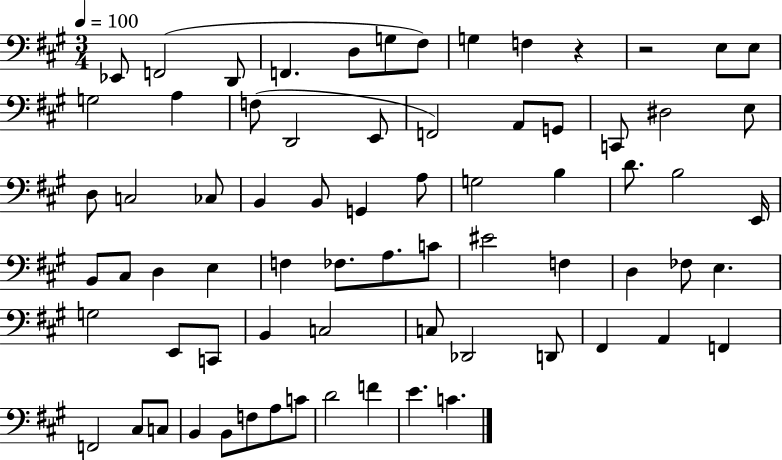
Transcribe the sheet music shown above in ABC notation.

X:1
T:
M:3/4
L:1/8
Q:1/4=100
K:A clef=bass
_E,, (=F,,4 D,, | =F,,3 D, =G, ^F,) | =G,2 =F,2 z2 | z4 E, E, |
=G,4 A,2 | (=F, D,,4 E,, | =F,,4) A,, =G,, | =C,, ^D,4 E, |
D, =C,4 _C, | B,,2 B,, =G,,2 A, | =G,4 B,2 | D3/2 B,4 E,,/2 |
B,, C, D,2 E,2 | =F,2 _F,3/2 A,3/2 =C | ^E4 =F,2 | D,2 _F, E,3 |
=G,4 E,, =C,, | B,,2 =C,4 | =C, _D,,4 =D,, | F,,2 A,,2 =F,,2 |
=F,,4 C, =C, | B,,2 B,, =F, A, =C | D4 =F2 | E3 =C3 |]